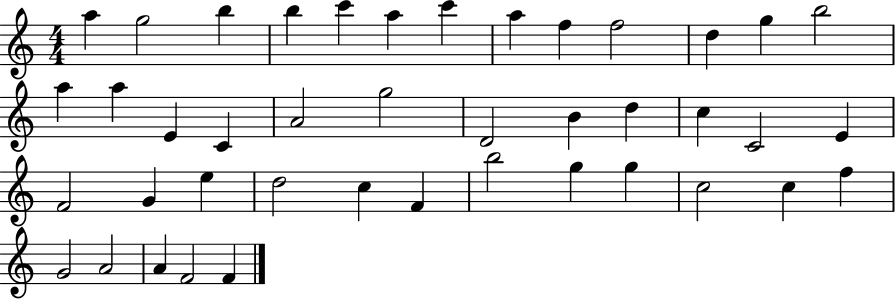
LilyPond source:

{
  \clef treble
  \numericTimeSignature
  \time 4/4
  \key c \major
  a''4 g''2 b''4 | b''4 c'''4 a''4 c'''4 | a''4 f''4 f''2 | d''4 g''4 b''2 | \break a''4 a''4 e'4 c'4 | a'2 g''2 | d'2 b'4 d''4 | c''4 c'2 e'4 | \break f'2 g'4 e''4 | d''2 c''4 f'4 | b''2 g''4 g''4 | c''2 c''4 f''4 | \break g'2 a'2 | a'4 f'2 f'4 | \bar "|."
}